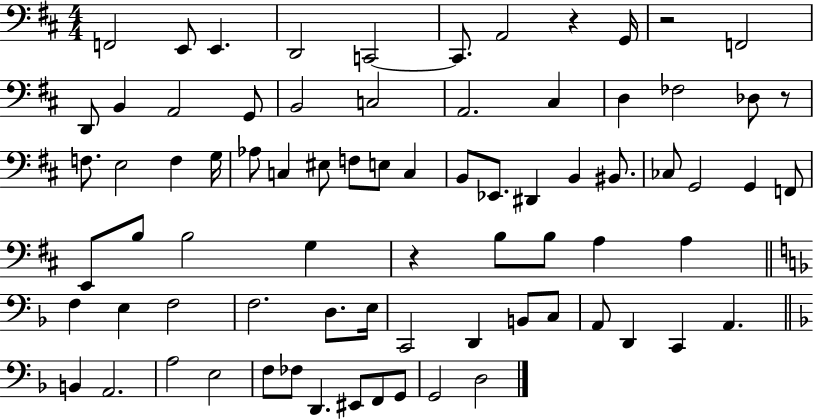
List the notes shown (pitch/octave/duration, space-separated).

F2/h E2/e E2/q. D2/h C2/h C2/e. A2/h R/q G2/s R/h F2/h D2/e B2/q A2/h G2/e B2/h C3/h A2/h. C#3/q D3/q Fb3/h Db3/e R/e F3/e. E3/h F3/q G3/s Ab3/e C3/q E#3/e F3/e E3/e C3/q B2/e Eb2/e. D#2/q B2/q B#2/e. Cb3/e G2/h G2/q F2/e E2/e B3/e B3/h G3/q R/q B3/e B3/e A3/q A3/q F3/q E3/q F3/h F3/h. D3/e. E3/s C2/h D2/q B2/e C3/e A2/e D2/q C2/q A2/q. B2/q A2/h. A3/h E3/h F3/e Fb3/e D2/q. E#2/e F2/e G2/e G2/h D3/h